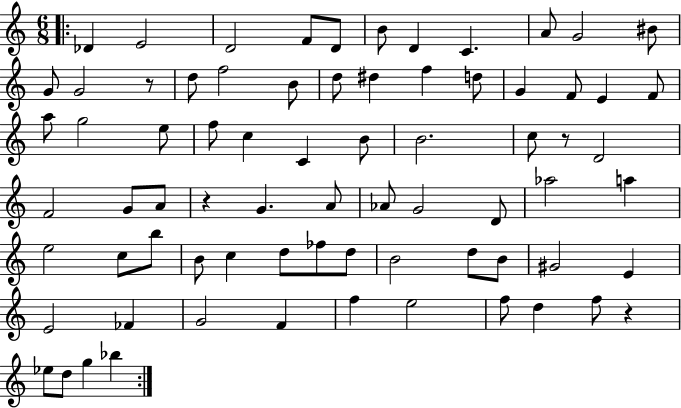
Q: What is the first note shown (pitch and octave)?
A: Db4